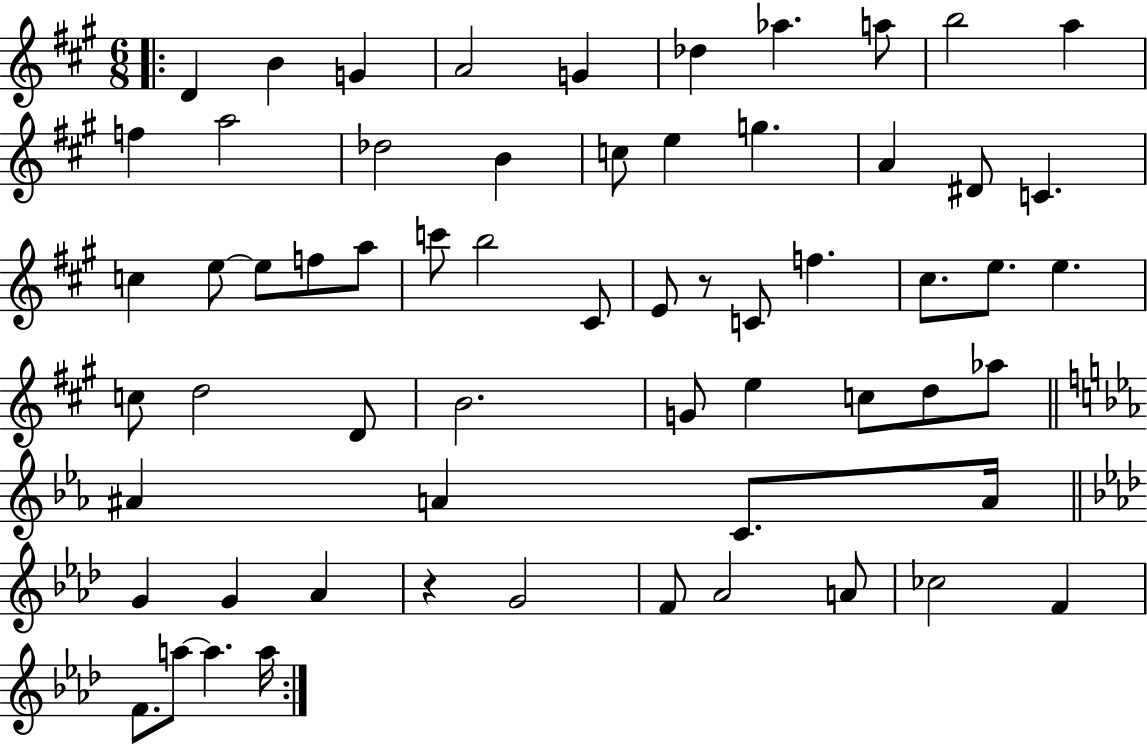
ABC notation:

X:1
T:
M:6/8
L:1/8
K:A
|: D2 B2 =G2 | A4 =G2 | _d2 _a3 =a | b4 a2 |
=f2 a4 | _d4 B2 | =c e2 =g3 | A2 ^D =C3 |
=c2 e- e =f a | =c' b4 ^C | E z =C =f3 | c3/2 e3/2 e3 |
=c d4 D | B6 | =G e2 =c d _a ||
K:Eb
^A2 =A2 C3/2 =A/2 ||
K:Ab
G2 G2 A2 | z2 G4 | F A4 =A | _c4 F2 |
F3/2 =a- =a3 =a/2 :|